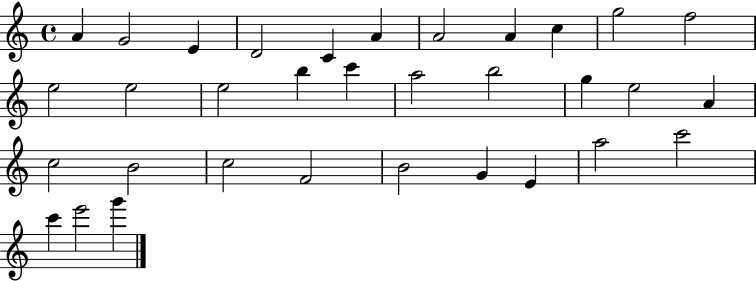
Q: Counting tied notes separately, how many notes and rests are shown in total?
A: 33